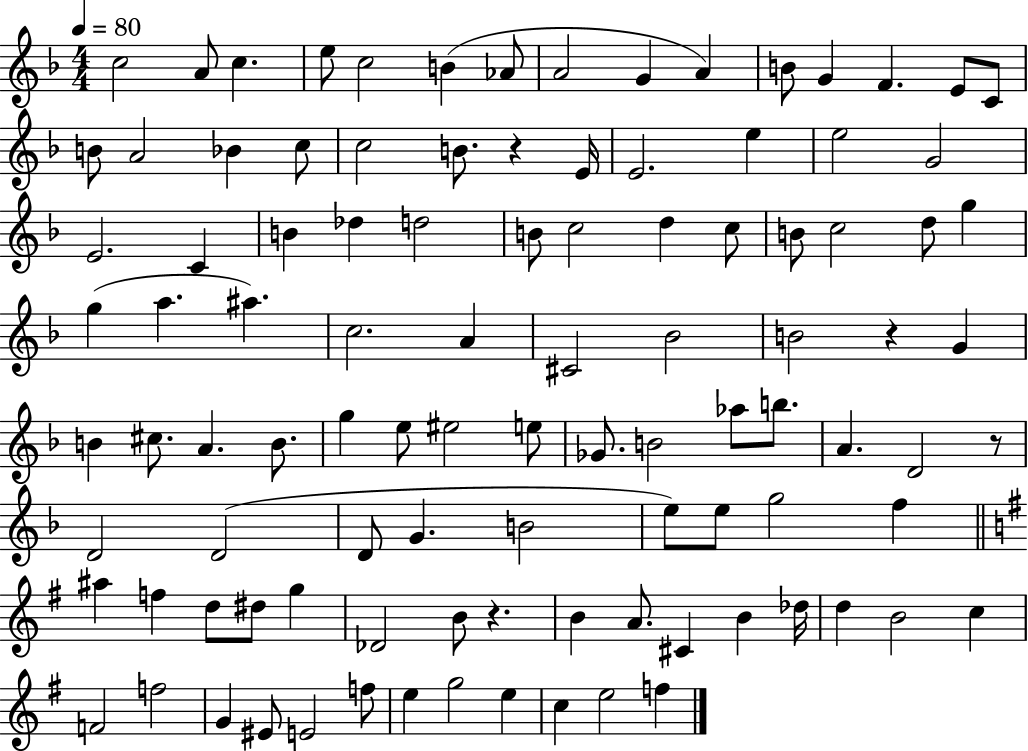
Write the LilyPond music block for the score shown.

{
  \clef treble
  \numericTimeSignature
  \time 4/4
  \key f \major
  \tempo 4 = 80
  c''2 a'8 c''4. | e''8 c''2 b'4( aes'8 | a'2 g'4 a'4) | b'8 g'4 f'4. e'8 c'8 | \break b'8 a'2 bes'4 c''8 | c''2 b'8. r4 e'16 | e'2. e''4 | e''2 g'2 | \break e'2. c'4 | b'4 des''4 d''2 | b'8 c''2 d''4 c''8 | b'8 c''2 d''8 g''4 | \break g''4( a''4. ais''4.) | c''2. a'4 | cis'2 bes'2 | b'2 r4 g'4 | \break b'4 cis''8. a'4. b'8. | g''4 e''8 eis''2 e''8 | ges'8. b'2 aes''8 b''8. | a'4. d'2 r8 | \break d'2 d'2( | d'8 g'4. b'2 | e''8) e''8 g''2 f''4 | \bar "||" \break \key g \major ais''4 f''4 d''8 dis''8 g''4 | des'2 b'8 r4. | b'4 a'8. cis'4 b'4 des''16 | d''4 b'2 c''4 | \break f'2 f''2 | g'4 eis'8 e'2 f''8 | e''4 g''2 e''4 | c''4 e''2 f''4 | \break \bar "|."
}